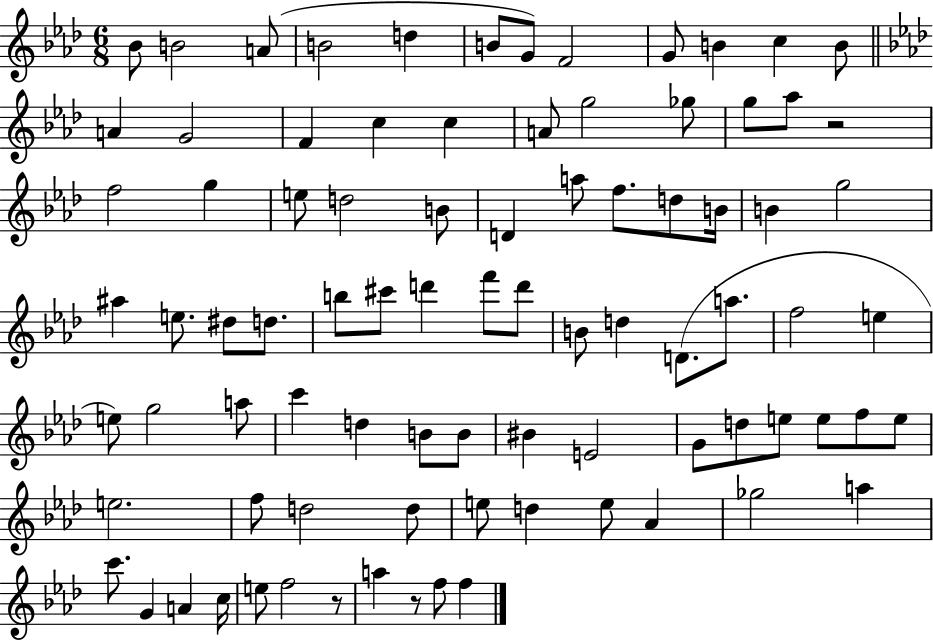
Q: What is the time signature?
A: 6/8